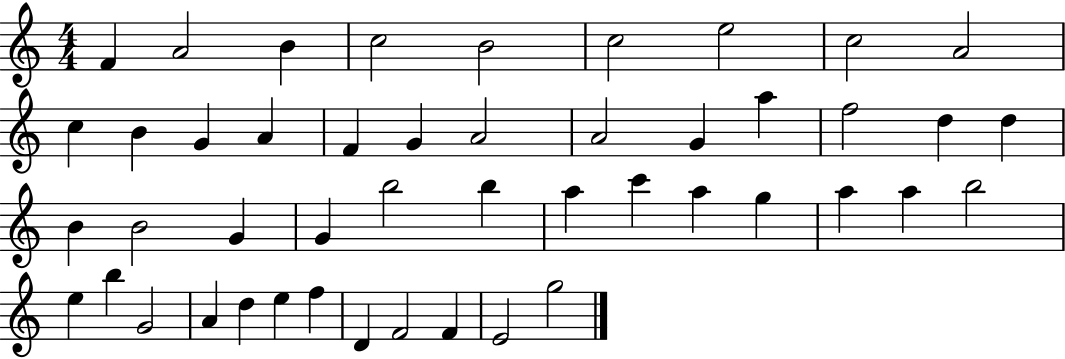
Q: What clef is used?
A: treble